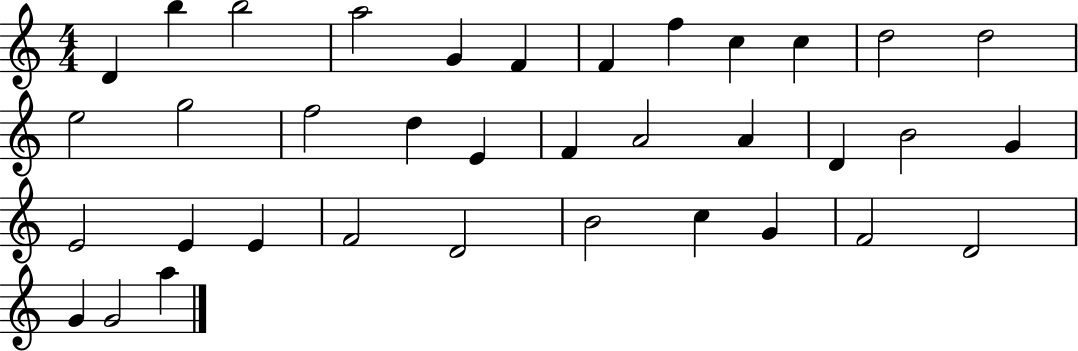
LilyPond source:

{
  \clef treble
  \numericTimeSignature
  \time 4/4
  \key c \major
  d'4 b''4 b''2 | a''2 g'4 f'4 | f'4 f''4 c''4 c''4 | d''2 d''2 | \break e''2 g''2 | f''2 d''4 e'4 | f'4 a'2 a'4 | d'4 b'2 g'4 | \break e'2 e'4 e'4 | f'2 d'2 | b'2 c''4 g'4 | f'2 d'2 | \break g'4 g'2 a''4 | \bar "|."
}